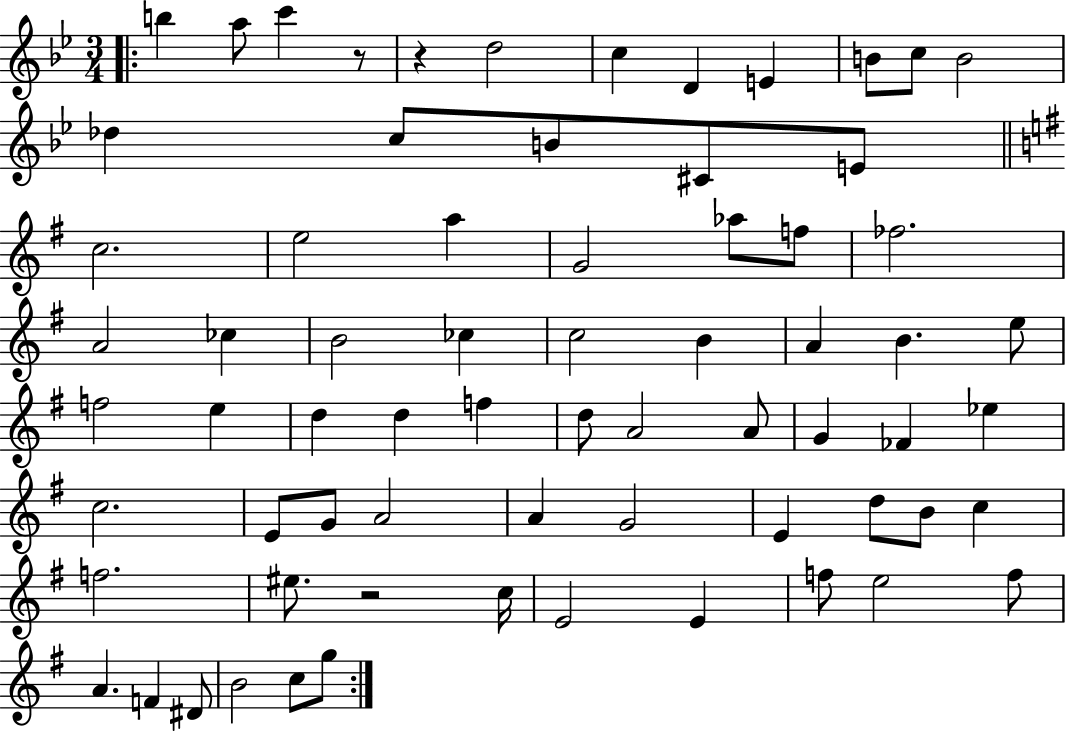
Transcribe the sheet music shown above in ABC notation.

X:1
T:
M:3/4
L:1/8
K:Bb
|: =b2 a c'2 z | z2 d4 | c2 D2 =E2 | =B c =B4 |
_d2 c =B ^C =E ||
K:G
c6 | e4 a2 | G4 _a =f | _f6 |
A4 _c2 | B4 _c2 | c4 B2 | A2 B3 e |
=f4 e2 | d2 d2 =f2 | d A4 A | G2 _F2 _e2 |
c6 | E G A4 | A2 G4 | E2 d B c2 |
=f6 | ^e3/2 z4 c/2 | E4 E2 | =f e4 =f |
A3 =F2 ^D | B4 c g :|